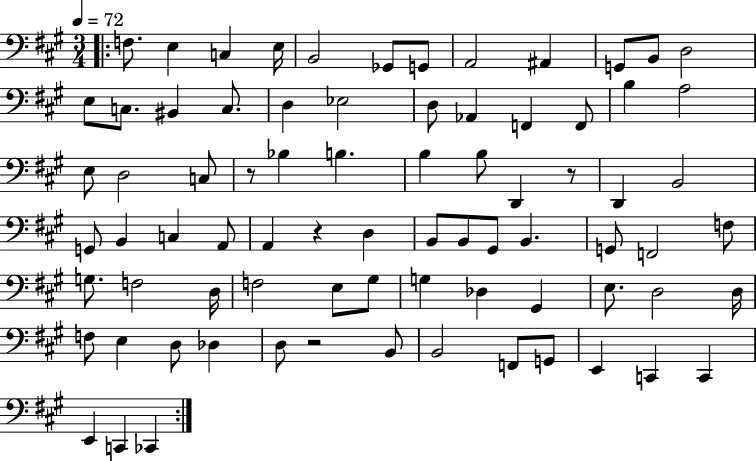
F3/e. E3/q C3/q E3/s B2/h Gb2/e G2/e A2/h A#2/q G2/e B2/e D3/h E3/e C3/e. B#2/q C3/e. D3/q Eb3/h D3/e Ab2/q F2/q F2/e B3/q A3/h E3/e D3/h C3/e R/e Bb3/q B3/q. B3/q B3/e D2/q R/e D2/q B2/h G2/e B2/q C3/q A2/e A2/q R/q D3/q B2/e B2/e G#2/e B2/q. G2/e F2/h F3/e G3/e. F3/h D3/s F3/h E3/e G#3/e G3/q Db3/q G#2/q E3/e. D3/h D3/s F3/e E3/q D3/e Db3/q D3/e R/h B2/e B2/h F2/e G2/e E2/q C2/q C2/q E2/q C2/q Cb2/q